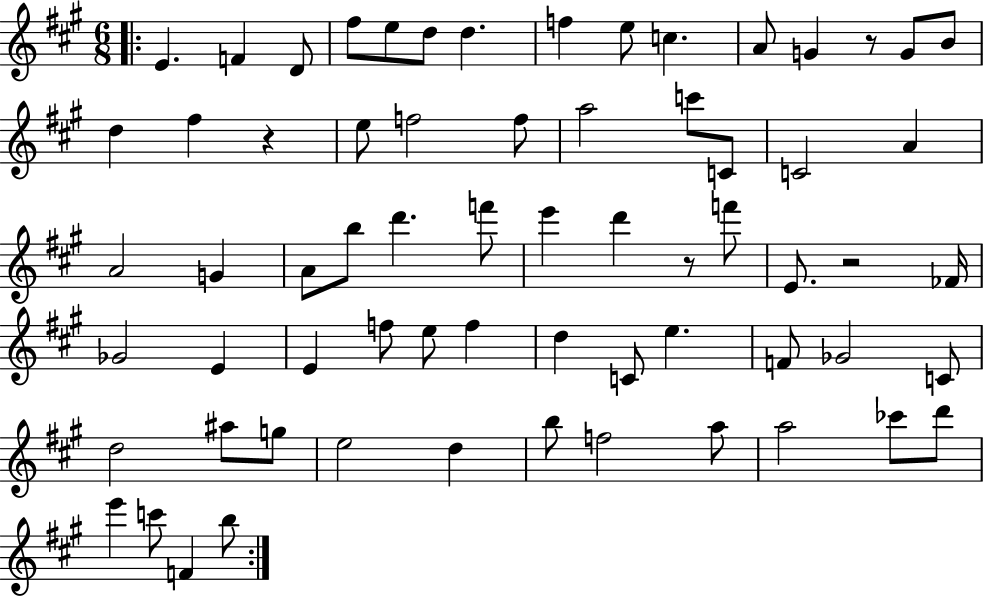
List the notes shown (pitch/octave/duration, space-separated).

E4/q. F4/q D4/e F#5/e E5/e D5/e D5/q. F5/q E5/e C5/q. A4/e G4/q R/e G4/e B4/e D5/q F#5/q R/q E5/e F5/h F5/e A5/h C6/e C4/e C4/h A4/q A4/h G4/q A4/e B5/e D6/q. F6/e E6/q D6/q R/e F6/e E4/e. R/h Fb4/s Gb4/h E4/q E4/q F5/e E5/e F5/q D5/q C4/e E5/q. F4/e Gb4/h C4/e D5/h A#5/e G5/e E5/h D5/q B5/e F5/h A5/e A5/h Cb6/e D6/e E6/q C6/e F4/q B5/e